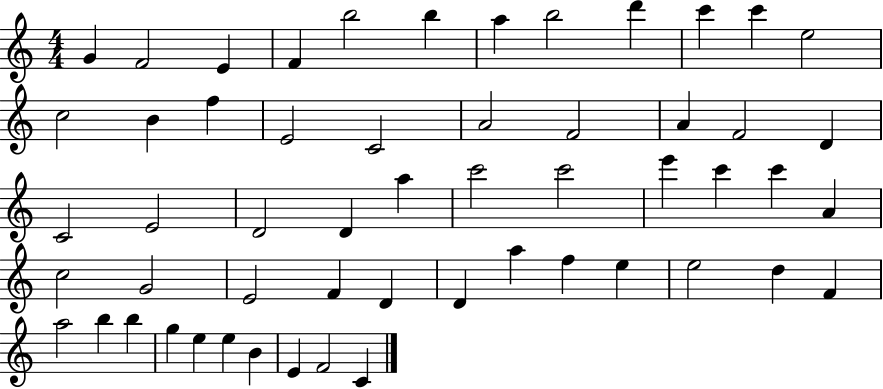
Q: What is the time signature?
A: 4/4